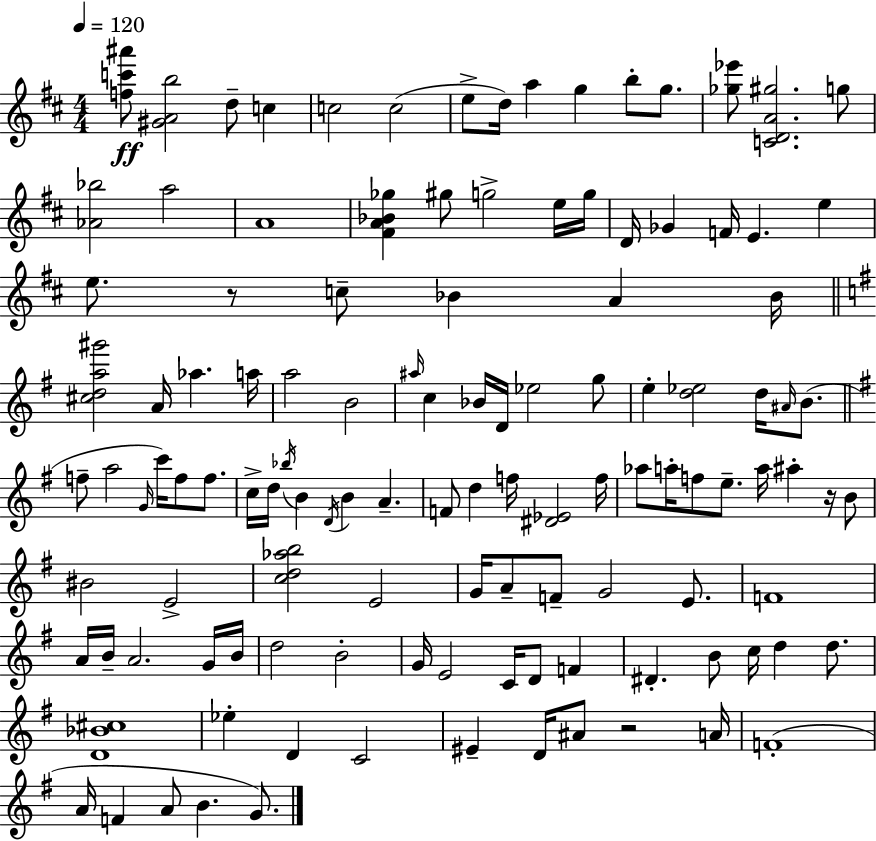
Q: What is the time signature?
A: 4/4